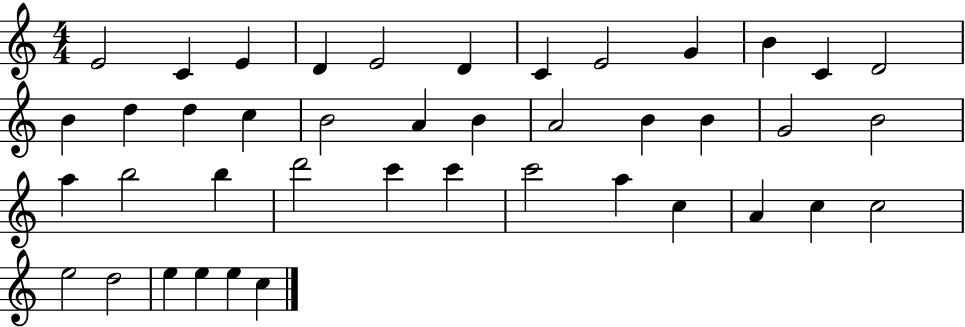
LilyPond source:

{
  \clef treble
  \numericTimeSignature
  \time 4/4
  \key c \major
  e'2 c'4 e'4 | d'4 e'2 d'4 | c'4 e'2 g'4 | b'4 c'4 d'2 | \break b'4 d''4 d''4 c''4 | b'2 a'4 b'4 | a'2 b'4 b'4 | g'2 b'2 | \break a''4 b''2 b''4 | d'''2 c'''4 c'''4 | c'''2 a''4 c''4 | a'4 c''4 c''2 | \break e''2 d''2 | e''4 e''4 e''4 c''4 | \bar "|."
}